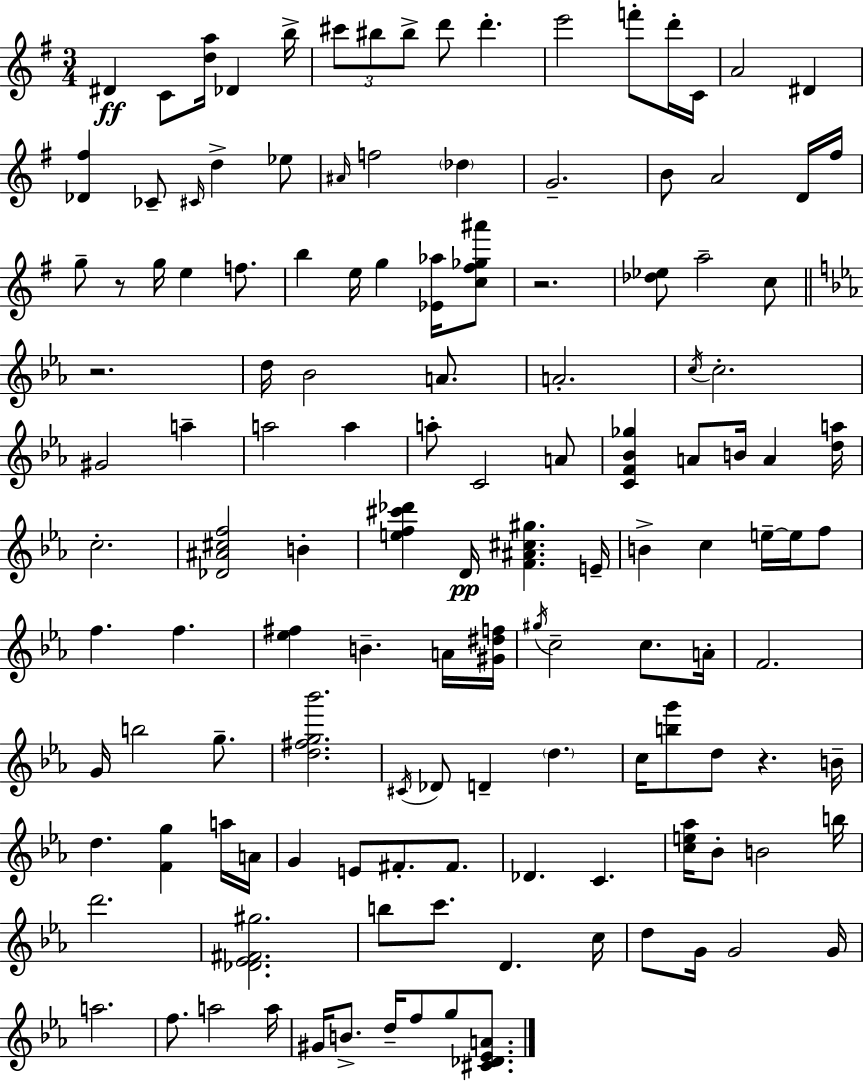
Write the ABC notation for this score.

X:1
T:
M:3/4
L:1/8
K:G
!ff!^D2 C [=da]/2 _D2 !accent!b/2 | (3^c' ^b !accent!^b d' .d'3 | e'4 .=f' .d'/2 C/2 | A4 ^D2 |
[_Df]2 !tenuto!_C {^C/2} !accent!=d2 _e | {^A/2} =f4 _d2 | !tenuto!G6 | B A4 D/2 f/2 |
!tenuto!g z g/2 e2 =f3/2 | b2 e/2 g2 [_E_a]/2 [cf_g^a'] | z6 | [_d_e] !tenuto!a4 c ||
K:Eb
z6 | d/2 B4 =A3/2 | .=A6 | {/c/2} .c6 |
^G4 !tenuto!=a2 | =a4 =a2 | .=a C4 =A | [CFB_g]2 =A =B/2 =A2 [d=a]/2 |
.c6 | [_D^A^cf]4 .=B2 | [=ef^c'_d']2 !pp!=D/2 [F^A^c^g]3 !tenuto!=E/2 | !accent!=B2 c2 !tenuto!=e/2- =e/2 f |
f3 f3 | [e^f]2 !tenuto!=B3 =A/2 [^G^d=f]/2 | {/^g/2} !tenuto!c4 c3/2 .=A/2 | F6 |
G/2 =b4 !tenuto!g3/2 | [d^fgb']6 | {/^C/2} _D !tenuto!=D2 =d3 | c/2 [=bg'] d z3 !tenuto!=B/2 |
d3 [Fg]2 =a/2 =A/2 | G2 =E .^F3/2 ^F3/2 | _D3 C3 | [c=ea]/2 .B =B4 =b/2 |
d'6 | [_DE^F^g]6 | =b c'3/2 D3 c/2 | d G/2 G4 G/2 |
=a6 | f3/2 =a4 =a/2 | ^G/2 !accent!=B3/2 !tenuto!d/2 f =g [^C_DE=A]3/2 |]